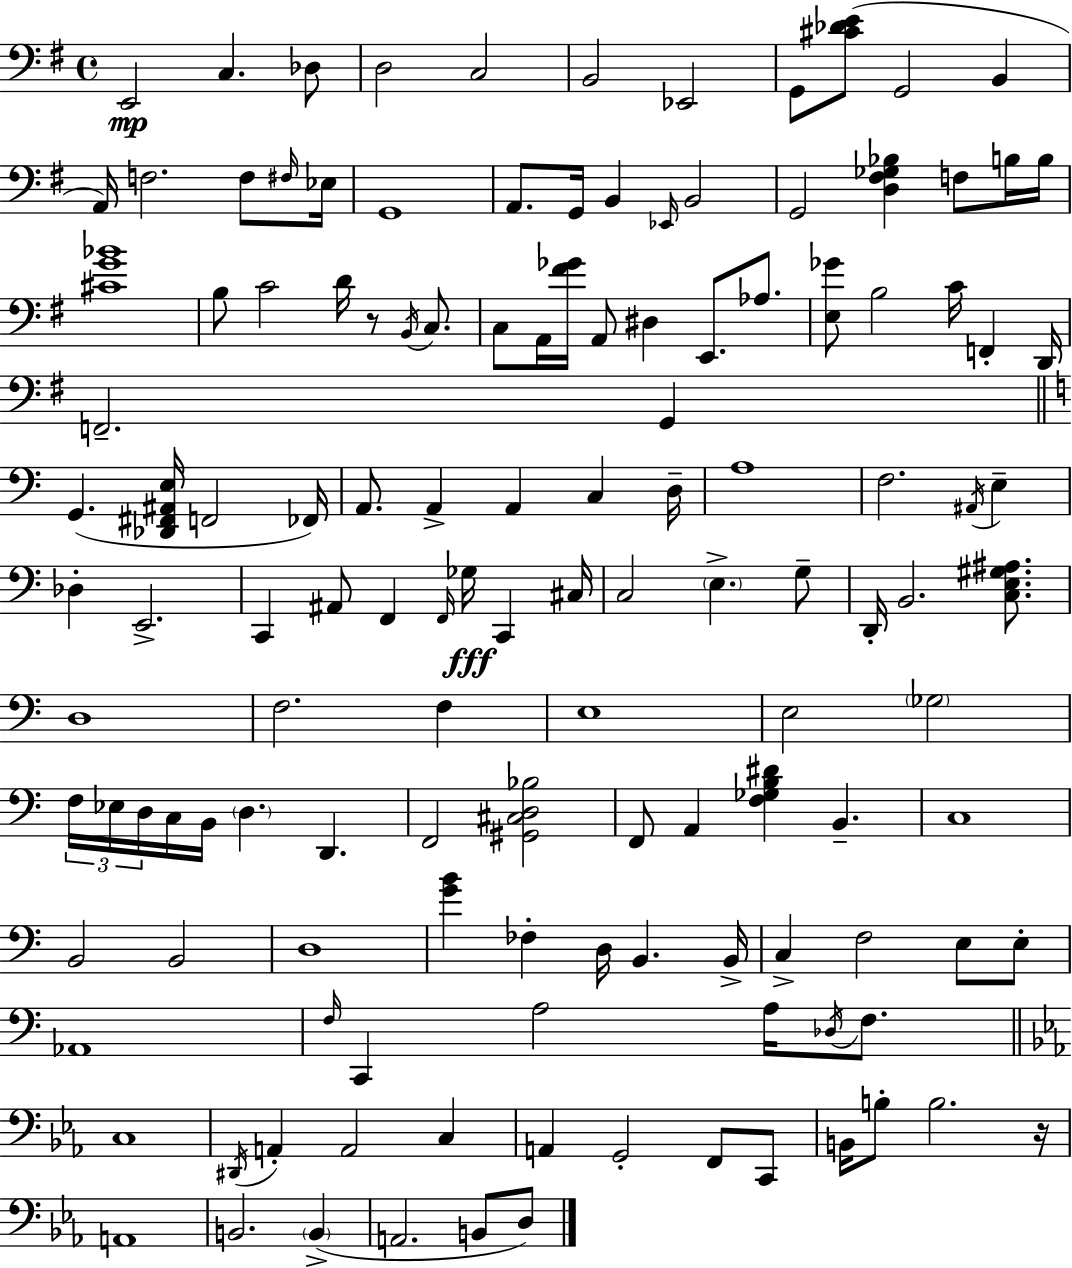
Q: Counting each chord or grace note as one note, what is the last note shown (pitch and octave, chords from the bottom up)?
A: D3